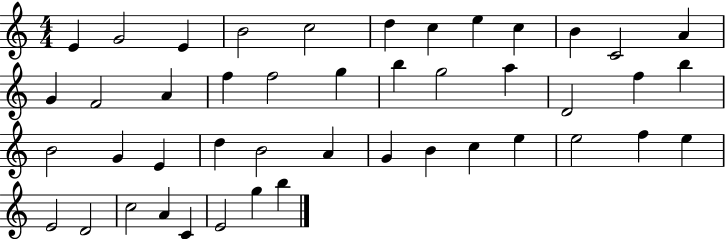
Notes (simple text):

E4/q G4/h E4/q B4/h C5/h D5/q C5/q E5/q C5/q B4/q C4/h A4/q G4/q F4/h A4/q F5/q F5/h G5/q B5/q G5/h A5/q D4/h F5/q B5/q B4/h G4/q E4/q D5/q B4/h A4/q G4/q B4/q C5/q E5/q E5/h F5/q E5/q E4/h D4/h C5/h A4/q C4/q E4/h G5/q B5/q